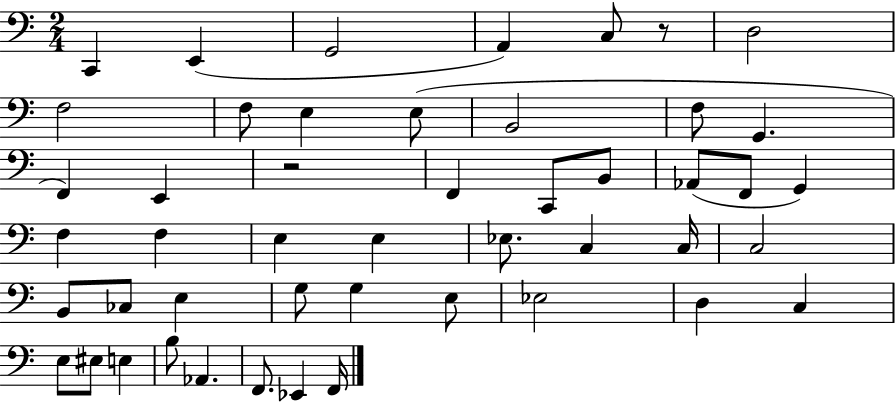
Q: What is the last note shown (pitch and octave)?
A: F2